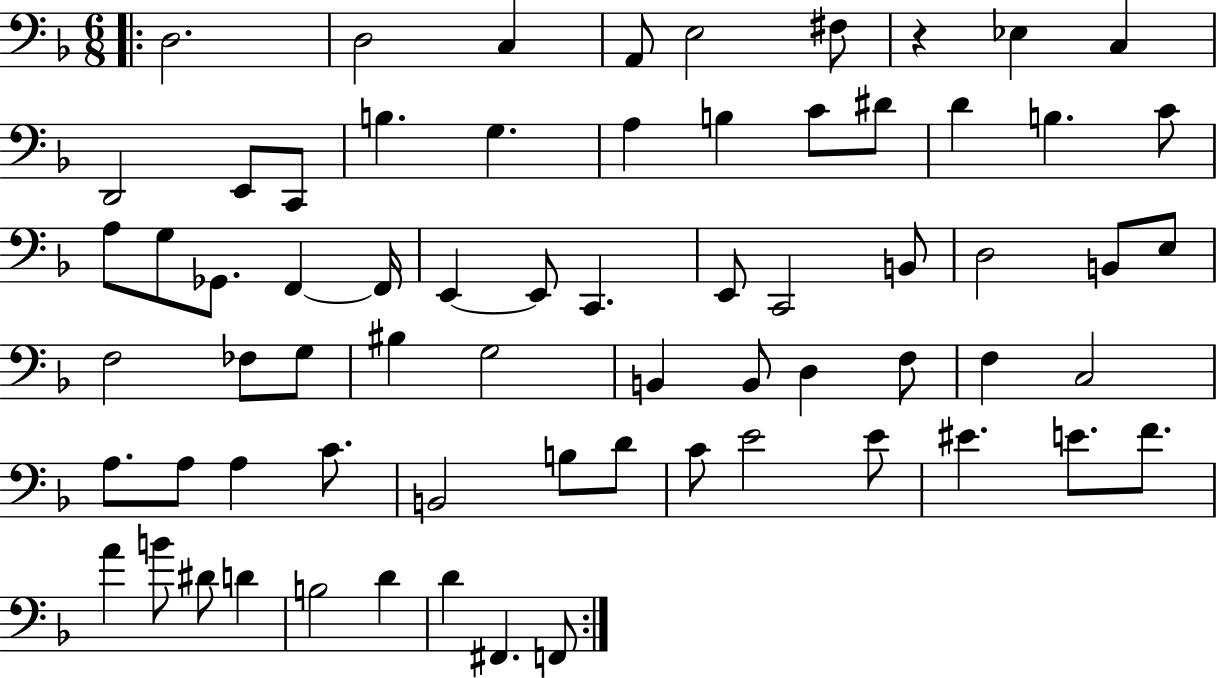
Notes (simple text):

D3/h. D3/h C3/q A2/e E3/h F#3/e R/q Eb3/q C3/q D2/h E2/e C2/e B3/q. G3/q. A3/q B3/q C4/e D#4/e D4/q B3/q. C4/e A3/e G3/e Gb2/e. F2/q F2/s E2/q E2/e C2/q. E2/e C2/h B2/e D3/h B2/e E3/e F3/h Fb3/e G3/e B#3/q G3/h B2/q B2/e D3/q F3/e F3/q C3/h A3/e. A3/e A3/q C4/e. B2/h B3/e D4/e C4/e E4/h E4/e E#4/q. E4/e. F4/e. A4/q B4/e D#4/e D4/q B3/h D4/q D4/q F#2/q. F2/e